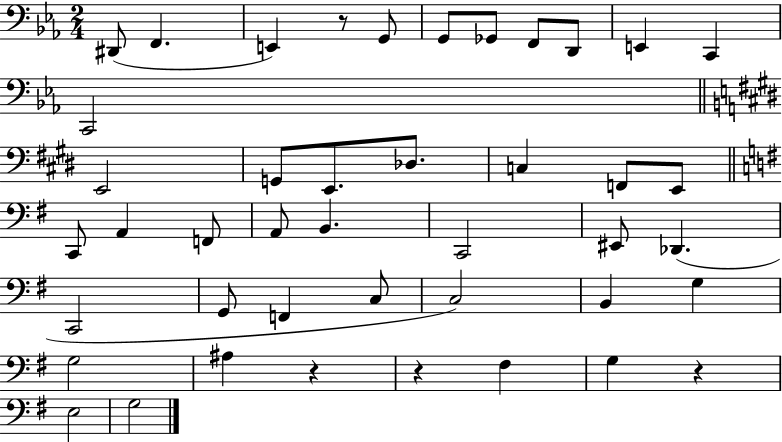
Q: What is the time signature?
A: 2/4